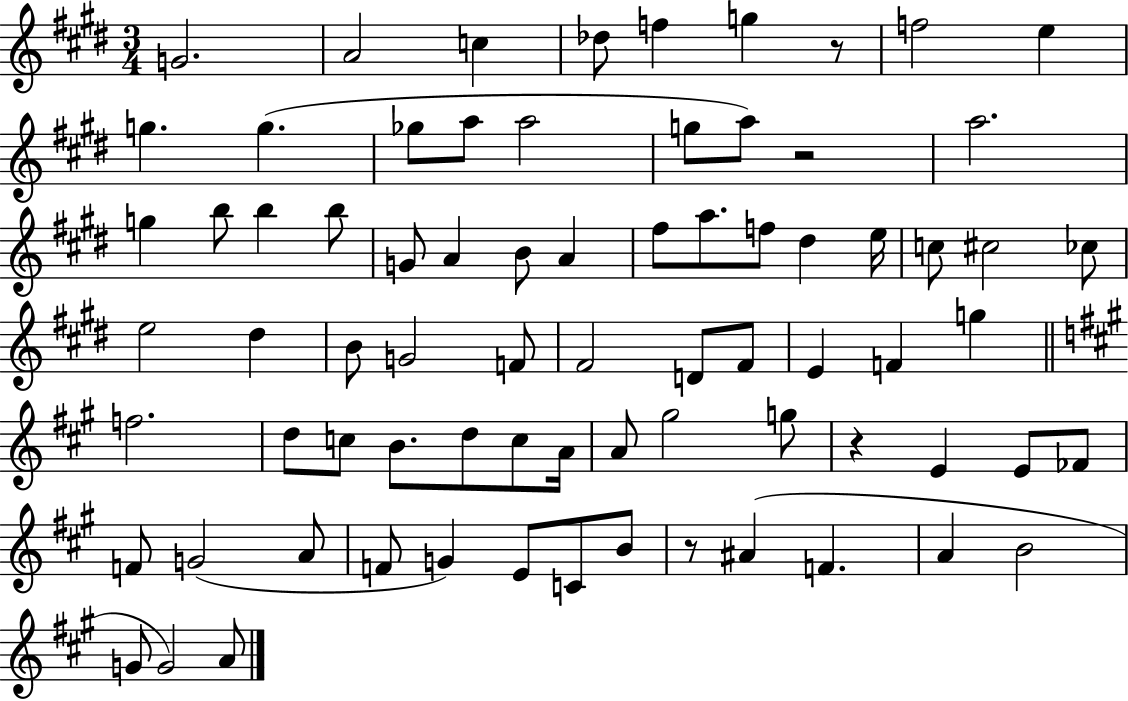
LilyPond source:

{
  \clef treble
  \numericTimeSignature
  \time 3/4
  \key e \major
  g'2. | a'2 c''4 | des''8 f''4 g''4 r8 | f''2 e''4 | \break g''4. g''4.( | ges''8 a''8 a''2 | g''8 a''8) r2 | a''2. | \break g''4 b''8 b''4 b''8 | g'8 a'4 b'8 a'4 | fis''8 a''8. f''8 dis''4 e''16 | c''8 cis''2 ces''8 | \break e''2 dis''4 | b'8 g'2 f'8 | fis'2 d'8 fis'8 | e'4 f'4 g''4 | \break \bar "||" \break \key a \major f''2. | d''8 c''8 b'8. d''8 c''8 a'16 | a'8 gis''2 g''8 | r4 e'4 e'8 fes'8 | \break f'8 g'2( a'8 | f'8 g'4) e'8 c'8 b'8 | r8 ais'4( f'4. | a'4 b'2 | \break g'8 g'2) a'8 | \bar "|."
}